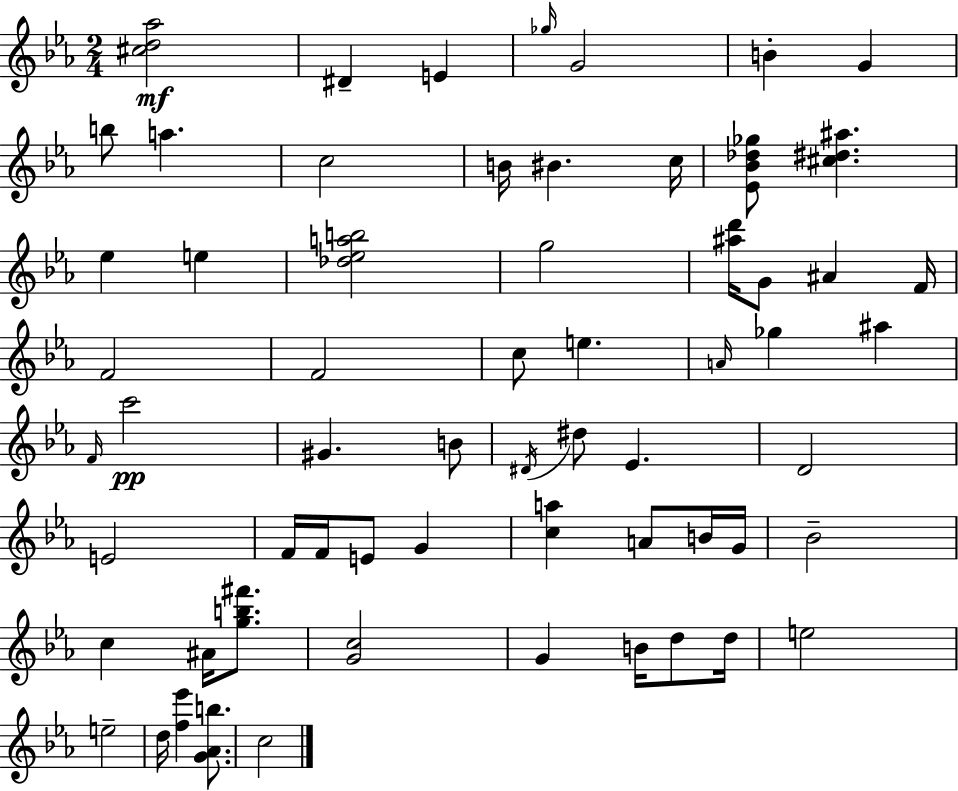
{
  \clef treble
  \numericTimeSignature
  \time 2/4
  \key c \minor
  <cis'' d'' aes''>2\mf | dis'4-- e'4 | \grace { ges''16 } g'2 | b'4-. g'4 | \break b''8 a''4. | c''2 | b'16 bis'4. c''16 | <ees' bes' des'' ges''>8 <cis'' dis'' ais''>4. | \break ees''4 e''4 | <des'' ees'' a'' b''>2 | g''2 | <ais'' d'''>16 g'8 ais'4 f'16 | \break f'2 | f'2 | c''8 e''4. | \grace { a'16 } ges''4 ais''4 | \break \grace { f'16 } c'''2\pp | gis'4. b'8 | \acciaccatura { dis'16 } dis''8 ees'4. | d'2 | \break e'2 | f'16 f'16 e'8 g'4 | <c'' a''>4 a'8 b'16 g'16 | bes'2-- | \break c''4 ais'16 <g'' b'' fis'''>8. | <g' c''>2 | g'4 b'16 d''8 d''16 | e''2 | \break e''2-- | d''16 <f'' ees'''>4 <g' aes' b''>8. | c''2 | \bar "|."
}